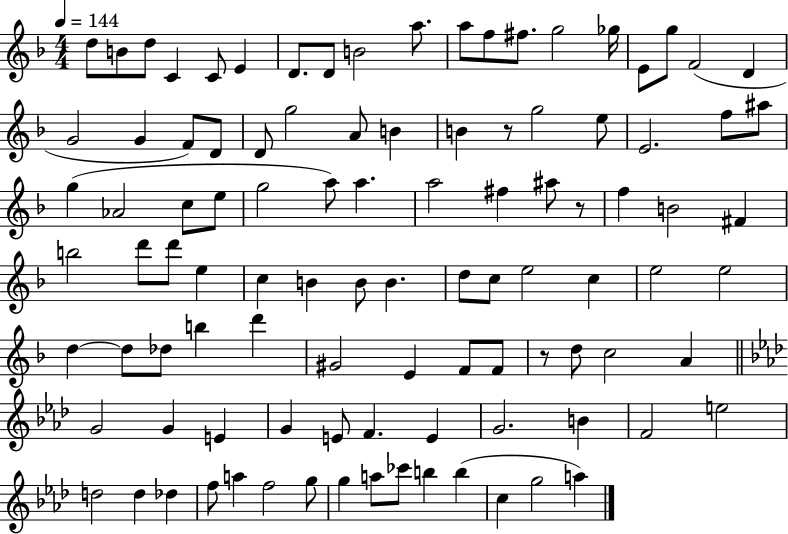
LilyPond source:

{
  \clef treble
  \numericTimeSignature
  \time 4/4
  \key f \major
  \tempo 4 = 144
  d''8 b'8 d''8 c'4 c'8 e'4 | d'8. d'8 b'2 a''8. | a''8 f''8 fis''8. g''2 ges''16 | e'8 g''8 f'2( d'4 | \break g'2 g'4 f'8) d'8 | d'8 g''2 a'8 b'4 | b'4 r8 g''2 e''8 | e'2. f''8 ais''8 | \break g''4( aes'2 c''8 e''8 | g''2 a''8) a''4. | a''2 fis''4 ais''8 r8 | f''4 b'2 fis'4 | \break b''2 d'''8 d'''8 e''4 | c''4 b'4 b'8 b'4. | d''8 c''8 e''2 c''4 | e''2 e''2 | \break d''4~ d''8 des''8 b''4 d'''4 | gis'2 e'4 f'8 f'8 | r8 d''8 c''2 a'4 | \bar "||" \break \key aes \major g'2 g'4 e'4 | g'4 e'8 f'4. e'4 | g'2. b'4 | f'2 e''2 | \break d''2 d''4 des''4 | f''8 a''4 f''2 g''8 | g''4 a''8 ces'''8 b''4 b''4( | c''4 g''2 a''4) | \break \bar "|."
}